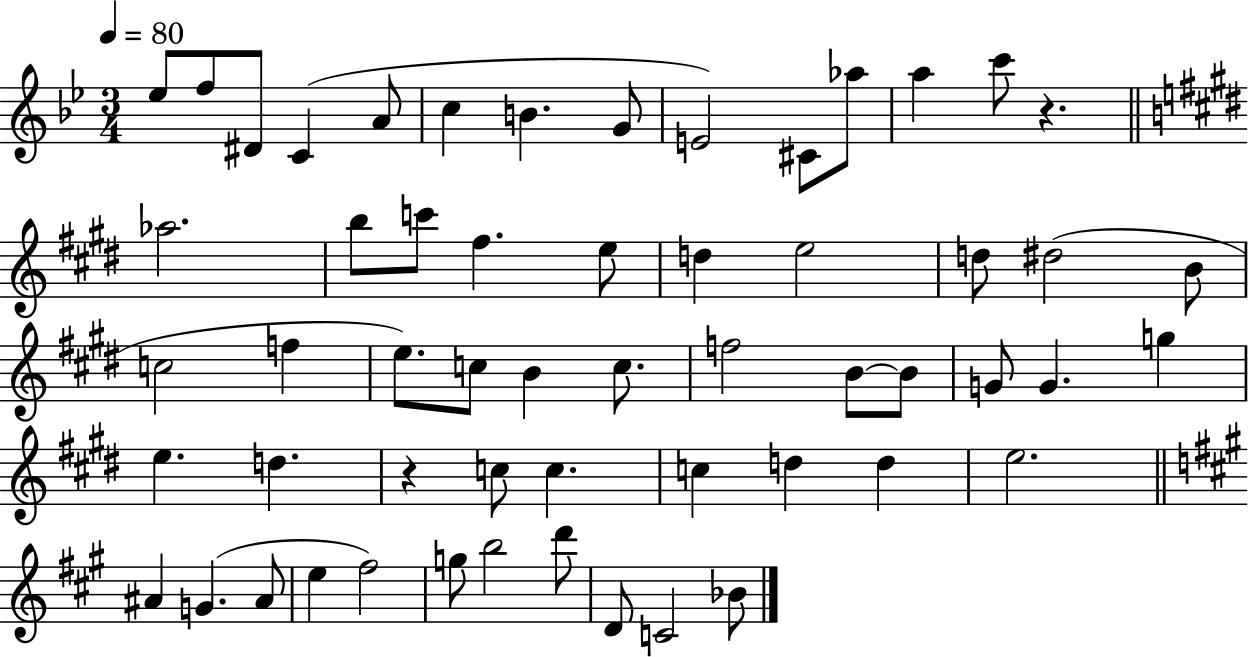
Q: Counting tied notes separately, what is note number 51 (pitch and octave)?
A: D6